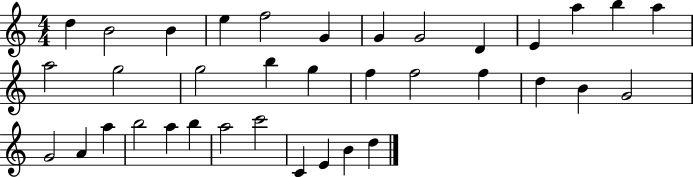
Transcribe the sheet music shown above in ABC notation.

X:1
T:
M:4/4
L:1/8
K:C
d2 B4 B2 | e2 f4 G2 | G2 G4 D2 | E2 a2 b2 a2 |
a4 g4 | g4 b2 g2 | f2 f4 f2 | d2 B2 G4 |
G4 A2 a2 | b4 a2 b2 | a4 c'4 | C2 E2 B2 d2 |]